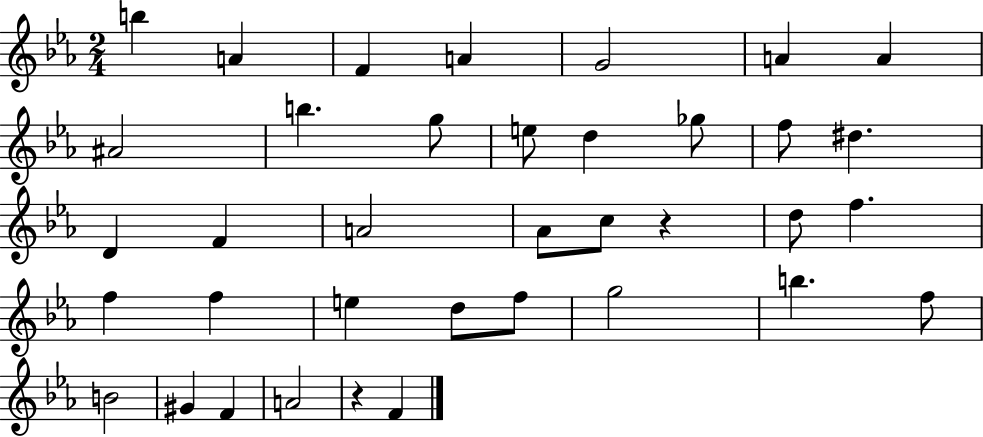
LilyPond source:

{
  \clef treble
  \numericTimeSignature
  \time 2/4
  \key ees \major
  b''4 a'4 | f'4 a'4 | g'2 | a'4 a'4 | \break ais'2 | b''4. g''8 | e''8 d''4 ges''8 | f''8 dis''4. | \break d'4 f'4 | a'2 | aes'8 c''8 r4 | d''8 f''4. | \break f''4 f''4 | e''4 d''8 f''8 | g''2 | b''4. f''8 | \break b'2 | gis'4 f'4 | a'2 | r4 f'4 | \break \bar "|."
}